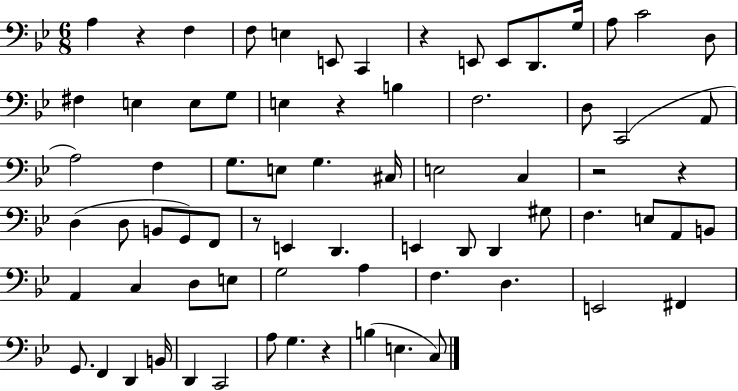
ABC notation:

X:1
T:
M:6/8
L:1/8
K:Bb clef=bass
A,2 z2 F,2 | F, =E,2 =E,, C,,2 | z2 =E,, =E,, D,,3/2 G,/2 | A, C4 D, |
^F,2 =E,2 =E, G, | =E,2 z2 =B,2 | F,6 | D, (C,,4 A,, |
A,4) F,2 | G,3/2 =E, G,3 ^C,/2 | =E,4 C,2 | z4 z2 |
(D,2 D, =B,, G,,) F,, | z =E,,2 D,,3 | =E,,2 D,, D,,2 ^G, | F,3 =E, A,, =B,, |
A,,2 C,2 D, =E, | G,4 A,2 | F,3 D,3 | =E,,4 ^F,,2 |
G,,3/2 F,,2 D,,2 =B,,/2 | D,,2 C,,4 | A, G,3 z2 | (=B,2 =E,3 C,) |]